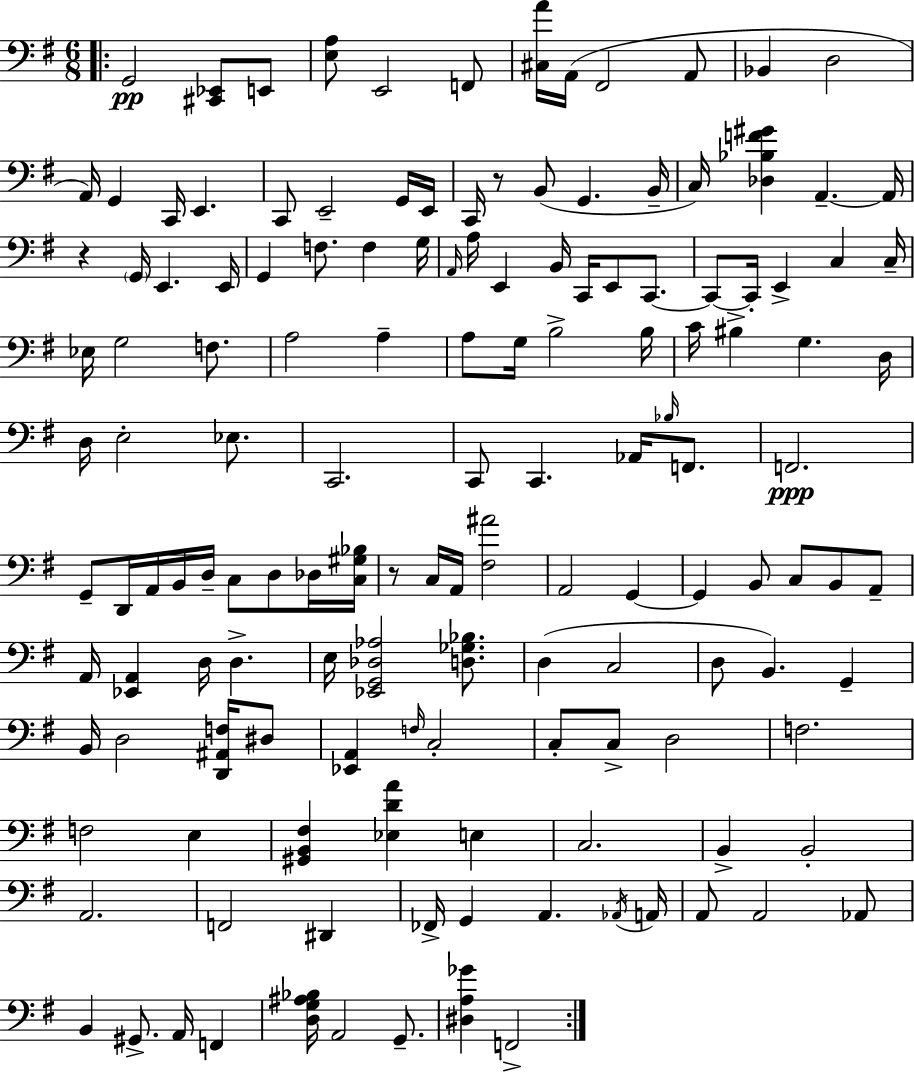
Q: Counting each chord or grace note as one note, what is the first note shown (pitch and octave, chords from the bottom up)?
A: G2